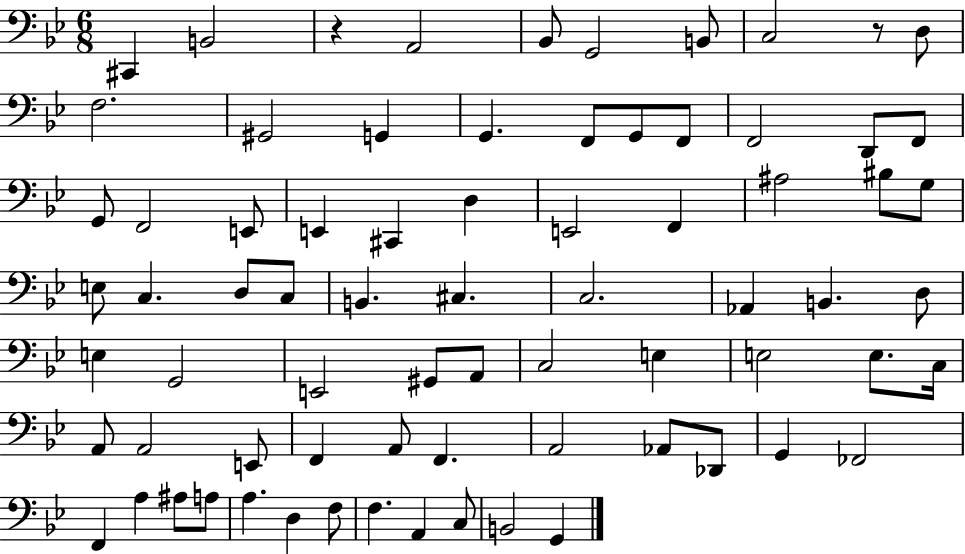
C#2/q B2/h R/q A2/h Bb2/e G2/h B2/e C3/h R/e D3/e F3/h. G#2/h G2/q G2/q. F2/e G2/e F2/e F2/h D2/e F2/e G2/e F2/h E2/e E2/q C#2/q D3/q E2/h F2/q A#3/h B#3/e G3/e E3/e C3/q. D3/e C3/e B2/q. C#3/q. C3/h. Ab2/q B2/q. D3/e E3/q G2/h E2/h G#2/e A2/e C3/h E3/q E3/h E3/e. C3/s A2/e A2/h E2/e F2/q A2/e F2/q. A2/h Ab2/e Db2/e G2/q Fb2/h F2/q A3/q A#3/e A3/e A3/q. D3/q F3/e F3/q. A2/q C3/e B2/h G2/q